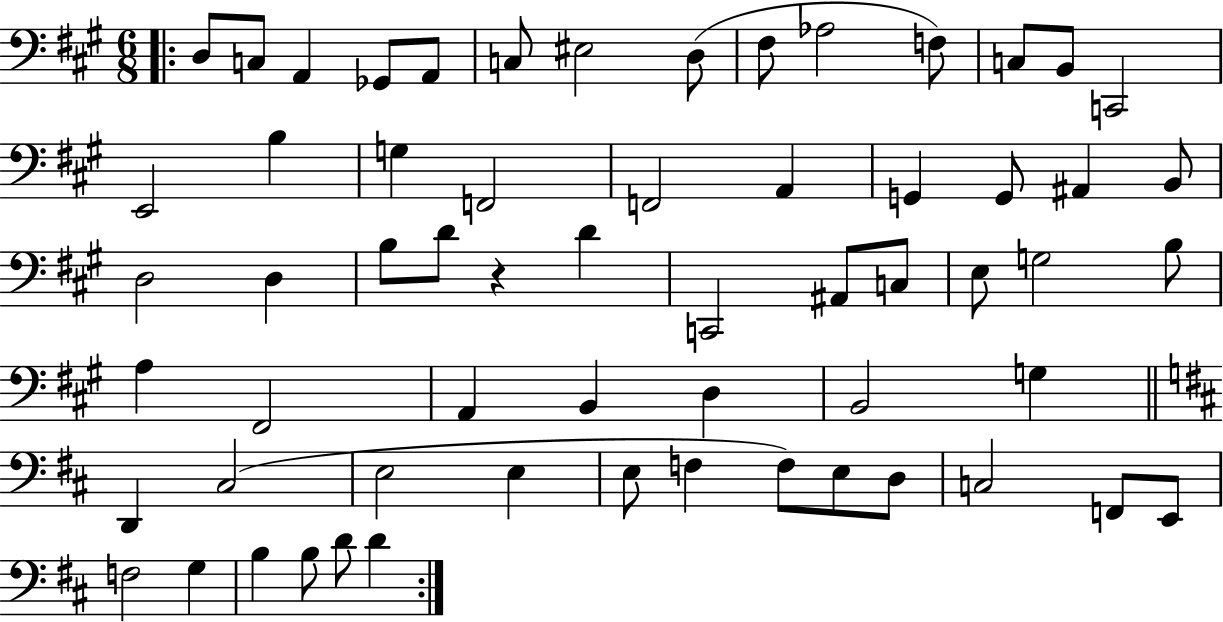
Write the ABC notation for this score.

X:1
T:
M:6/8
L:1/8
K:A clef=bass
|: D, =C, A,,2 _G,, A,, | =C, ^E,4 (D, | F, _A,4 =F,) | =C, B,, =C,,4 |
E,,4 B,2 | =G,2 =F,,4 | =F,,4 A,,2 | =G,,2 =G,, ^A,,2 B,, |
D,4 D,2 | B, D z2 D2 | =C,,4 ^A,, =C, | E, =G,4 B, |
A,2 F,,4 | A,,2 B,,2 D,2 | B,,4 =G,2 ||
K:D clef=bass
D,,2 (C,4 | E,4 E,2 | E, =F,2 =F,) E, D, | =C,4 =F,, E,, |
=F,4 G,2 | B,2 B, D D2 :|